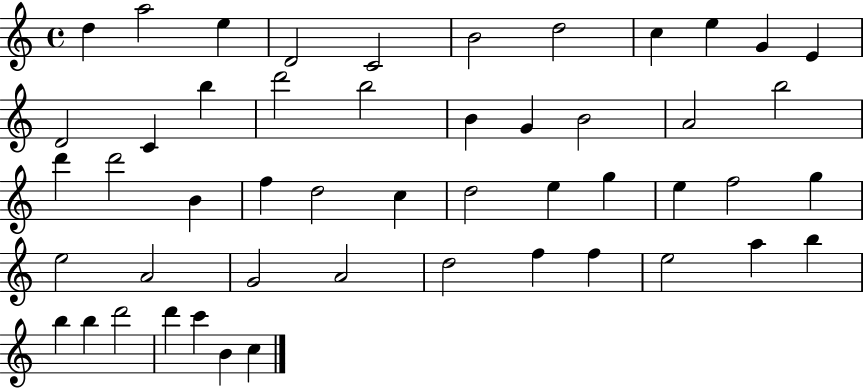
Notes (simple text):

D5/q A5/h E5/q D4/h C4/h B4/h D5/h C5/q E5/q G4/q E4/q D4/h C4/q B5/q D6/h B5/h B4/q G4/q B4/h A4/h B5/h D6/q D6/h B4/q F5/q D5/h C5/q D5/h E5/q G5/q E5/q F5/h G5/q E5/h A4/h G4/h A4/h D5/h F5/q F5/q E5/h A5/q B5/q B5/q B5/q D6/h D6/q C6/q B4/q C5/q